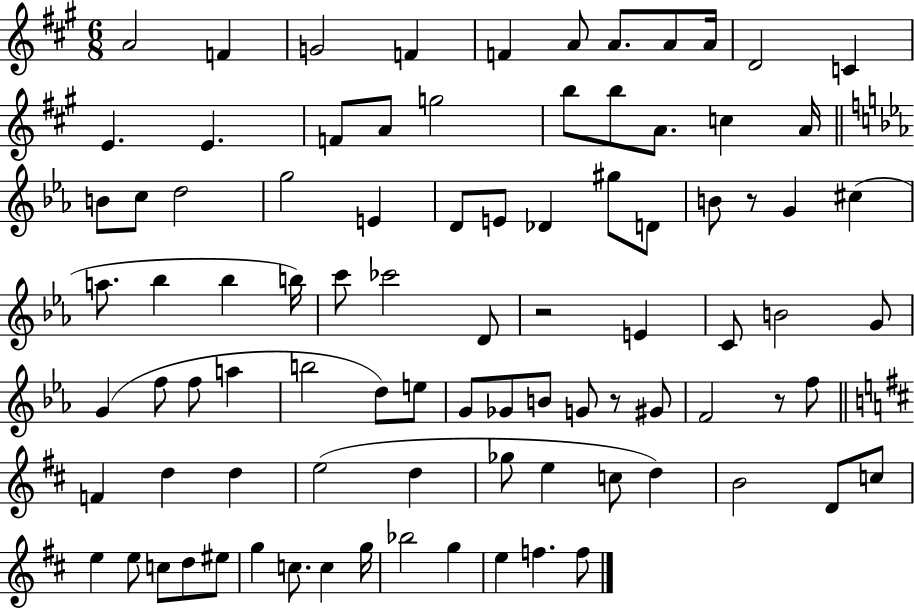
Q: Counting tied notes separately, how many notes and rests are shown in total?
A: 89